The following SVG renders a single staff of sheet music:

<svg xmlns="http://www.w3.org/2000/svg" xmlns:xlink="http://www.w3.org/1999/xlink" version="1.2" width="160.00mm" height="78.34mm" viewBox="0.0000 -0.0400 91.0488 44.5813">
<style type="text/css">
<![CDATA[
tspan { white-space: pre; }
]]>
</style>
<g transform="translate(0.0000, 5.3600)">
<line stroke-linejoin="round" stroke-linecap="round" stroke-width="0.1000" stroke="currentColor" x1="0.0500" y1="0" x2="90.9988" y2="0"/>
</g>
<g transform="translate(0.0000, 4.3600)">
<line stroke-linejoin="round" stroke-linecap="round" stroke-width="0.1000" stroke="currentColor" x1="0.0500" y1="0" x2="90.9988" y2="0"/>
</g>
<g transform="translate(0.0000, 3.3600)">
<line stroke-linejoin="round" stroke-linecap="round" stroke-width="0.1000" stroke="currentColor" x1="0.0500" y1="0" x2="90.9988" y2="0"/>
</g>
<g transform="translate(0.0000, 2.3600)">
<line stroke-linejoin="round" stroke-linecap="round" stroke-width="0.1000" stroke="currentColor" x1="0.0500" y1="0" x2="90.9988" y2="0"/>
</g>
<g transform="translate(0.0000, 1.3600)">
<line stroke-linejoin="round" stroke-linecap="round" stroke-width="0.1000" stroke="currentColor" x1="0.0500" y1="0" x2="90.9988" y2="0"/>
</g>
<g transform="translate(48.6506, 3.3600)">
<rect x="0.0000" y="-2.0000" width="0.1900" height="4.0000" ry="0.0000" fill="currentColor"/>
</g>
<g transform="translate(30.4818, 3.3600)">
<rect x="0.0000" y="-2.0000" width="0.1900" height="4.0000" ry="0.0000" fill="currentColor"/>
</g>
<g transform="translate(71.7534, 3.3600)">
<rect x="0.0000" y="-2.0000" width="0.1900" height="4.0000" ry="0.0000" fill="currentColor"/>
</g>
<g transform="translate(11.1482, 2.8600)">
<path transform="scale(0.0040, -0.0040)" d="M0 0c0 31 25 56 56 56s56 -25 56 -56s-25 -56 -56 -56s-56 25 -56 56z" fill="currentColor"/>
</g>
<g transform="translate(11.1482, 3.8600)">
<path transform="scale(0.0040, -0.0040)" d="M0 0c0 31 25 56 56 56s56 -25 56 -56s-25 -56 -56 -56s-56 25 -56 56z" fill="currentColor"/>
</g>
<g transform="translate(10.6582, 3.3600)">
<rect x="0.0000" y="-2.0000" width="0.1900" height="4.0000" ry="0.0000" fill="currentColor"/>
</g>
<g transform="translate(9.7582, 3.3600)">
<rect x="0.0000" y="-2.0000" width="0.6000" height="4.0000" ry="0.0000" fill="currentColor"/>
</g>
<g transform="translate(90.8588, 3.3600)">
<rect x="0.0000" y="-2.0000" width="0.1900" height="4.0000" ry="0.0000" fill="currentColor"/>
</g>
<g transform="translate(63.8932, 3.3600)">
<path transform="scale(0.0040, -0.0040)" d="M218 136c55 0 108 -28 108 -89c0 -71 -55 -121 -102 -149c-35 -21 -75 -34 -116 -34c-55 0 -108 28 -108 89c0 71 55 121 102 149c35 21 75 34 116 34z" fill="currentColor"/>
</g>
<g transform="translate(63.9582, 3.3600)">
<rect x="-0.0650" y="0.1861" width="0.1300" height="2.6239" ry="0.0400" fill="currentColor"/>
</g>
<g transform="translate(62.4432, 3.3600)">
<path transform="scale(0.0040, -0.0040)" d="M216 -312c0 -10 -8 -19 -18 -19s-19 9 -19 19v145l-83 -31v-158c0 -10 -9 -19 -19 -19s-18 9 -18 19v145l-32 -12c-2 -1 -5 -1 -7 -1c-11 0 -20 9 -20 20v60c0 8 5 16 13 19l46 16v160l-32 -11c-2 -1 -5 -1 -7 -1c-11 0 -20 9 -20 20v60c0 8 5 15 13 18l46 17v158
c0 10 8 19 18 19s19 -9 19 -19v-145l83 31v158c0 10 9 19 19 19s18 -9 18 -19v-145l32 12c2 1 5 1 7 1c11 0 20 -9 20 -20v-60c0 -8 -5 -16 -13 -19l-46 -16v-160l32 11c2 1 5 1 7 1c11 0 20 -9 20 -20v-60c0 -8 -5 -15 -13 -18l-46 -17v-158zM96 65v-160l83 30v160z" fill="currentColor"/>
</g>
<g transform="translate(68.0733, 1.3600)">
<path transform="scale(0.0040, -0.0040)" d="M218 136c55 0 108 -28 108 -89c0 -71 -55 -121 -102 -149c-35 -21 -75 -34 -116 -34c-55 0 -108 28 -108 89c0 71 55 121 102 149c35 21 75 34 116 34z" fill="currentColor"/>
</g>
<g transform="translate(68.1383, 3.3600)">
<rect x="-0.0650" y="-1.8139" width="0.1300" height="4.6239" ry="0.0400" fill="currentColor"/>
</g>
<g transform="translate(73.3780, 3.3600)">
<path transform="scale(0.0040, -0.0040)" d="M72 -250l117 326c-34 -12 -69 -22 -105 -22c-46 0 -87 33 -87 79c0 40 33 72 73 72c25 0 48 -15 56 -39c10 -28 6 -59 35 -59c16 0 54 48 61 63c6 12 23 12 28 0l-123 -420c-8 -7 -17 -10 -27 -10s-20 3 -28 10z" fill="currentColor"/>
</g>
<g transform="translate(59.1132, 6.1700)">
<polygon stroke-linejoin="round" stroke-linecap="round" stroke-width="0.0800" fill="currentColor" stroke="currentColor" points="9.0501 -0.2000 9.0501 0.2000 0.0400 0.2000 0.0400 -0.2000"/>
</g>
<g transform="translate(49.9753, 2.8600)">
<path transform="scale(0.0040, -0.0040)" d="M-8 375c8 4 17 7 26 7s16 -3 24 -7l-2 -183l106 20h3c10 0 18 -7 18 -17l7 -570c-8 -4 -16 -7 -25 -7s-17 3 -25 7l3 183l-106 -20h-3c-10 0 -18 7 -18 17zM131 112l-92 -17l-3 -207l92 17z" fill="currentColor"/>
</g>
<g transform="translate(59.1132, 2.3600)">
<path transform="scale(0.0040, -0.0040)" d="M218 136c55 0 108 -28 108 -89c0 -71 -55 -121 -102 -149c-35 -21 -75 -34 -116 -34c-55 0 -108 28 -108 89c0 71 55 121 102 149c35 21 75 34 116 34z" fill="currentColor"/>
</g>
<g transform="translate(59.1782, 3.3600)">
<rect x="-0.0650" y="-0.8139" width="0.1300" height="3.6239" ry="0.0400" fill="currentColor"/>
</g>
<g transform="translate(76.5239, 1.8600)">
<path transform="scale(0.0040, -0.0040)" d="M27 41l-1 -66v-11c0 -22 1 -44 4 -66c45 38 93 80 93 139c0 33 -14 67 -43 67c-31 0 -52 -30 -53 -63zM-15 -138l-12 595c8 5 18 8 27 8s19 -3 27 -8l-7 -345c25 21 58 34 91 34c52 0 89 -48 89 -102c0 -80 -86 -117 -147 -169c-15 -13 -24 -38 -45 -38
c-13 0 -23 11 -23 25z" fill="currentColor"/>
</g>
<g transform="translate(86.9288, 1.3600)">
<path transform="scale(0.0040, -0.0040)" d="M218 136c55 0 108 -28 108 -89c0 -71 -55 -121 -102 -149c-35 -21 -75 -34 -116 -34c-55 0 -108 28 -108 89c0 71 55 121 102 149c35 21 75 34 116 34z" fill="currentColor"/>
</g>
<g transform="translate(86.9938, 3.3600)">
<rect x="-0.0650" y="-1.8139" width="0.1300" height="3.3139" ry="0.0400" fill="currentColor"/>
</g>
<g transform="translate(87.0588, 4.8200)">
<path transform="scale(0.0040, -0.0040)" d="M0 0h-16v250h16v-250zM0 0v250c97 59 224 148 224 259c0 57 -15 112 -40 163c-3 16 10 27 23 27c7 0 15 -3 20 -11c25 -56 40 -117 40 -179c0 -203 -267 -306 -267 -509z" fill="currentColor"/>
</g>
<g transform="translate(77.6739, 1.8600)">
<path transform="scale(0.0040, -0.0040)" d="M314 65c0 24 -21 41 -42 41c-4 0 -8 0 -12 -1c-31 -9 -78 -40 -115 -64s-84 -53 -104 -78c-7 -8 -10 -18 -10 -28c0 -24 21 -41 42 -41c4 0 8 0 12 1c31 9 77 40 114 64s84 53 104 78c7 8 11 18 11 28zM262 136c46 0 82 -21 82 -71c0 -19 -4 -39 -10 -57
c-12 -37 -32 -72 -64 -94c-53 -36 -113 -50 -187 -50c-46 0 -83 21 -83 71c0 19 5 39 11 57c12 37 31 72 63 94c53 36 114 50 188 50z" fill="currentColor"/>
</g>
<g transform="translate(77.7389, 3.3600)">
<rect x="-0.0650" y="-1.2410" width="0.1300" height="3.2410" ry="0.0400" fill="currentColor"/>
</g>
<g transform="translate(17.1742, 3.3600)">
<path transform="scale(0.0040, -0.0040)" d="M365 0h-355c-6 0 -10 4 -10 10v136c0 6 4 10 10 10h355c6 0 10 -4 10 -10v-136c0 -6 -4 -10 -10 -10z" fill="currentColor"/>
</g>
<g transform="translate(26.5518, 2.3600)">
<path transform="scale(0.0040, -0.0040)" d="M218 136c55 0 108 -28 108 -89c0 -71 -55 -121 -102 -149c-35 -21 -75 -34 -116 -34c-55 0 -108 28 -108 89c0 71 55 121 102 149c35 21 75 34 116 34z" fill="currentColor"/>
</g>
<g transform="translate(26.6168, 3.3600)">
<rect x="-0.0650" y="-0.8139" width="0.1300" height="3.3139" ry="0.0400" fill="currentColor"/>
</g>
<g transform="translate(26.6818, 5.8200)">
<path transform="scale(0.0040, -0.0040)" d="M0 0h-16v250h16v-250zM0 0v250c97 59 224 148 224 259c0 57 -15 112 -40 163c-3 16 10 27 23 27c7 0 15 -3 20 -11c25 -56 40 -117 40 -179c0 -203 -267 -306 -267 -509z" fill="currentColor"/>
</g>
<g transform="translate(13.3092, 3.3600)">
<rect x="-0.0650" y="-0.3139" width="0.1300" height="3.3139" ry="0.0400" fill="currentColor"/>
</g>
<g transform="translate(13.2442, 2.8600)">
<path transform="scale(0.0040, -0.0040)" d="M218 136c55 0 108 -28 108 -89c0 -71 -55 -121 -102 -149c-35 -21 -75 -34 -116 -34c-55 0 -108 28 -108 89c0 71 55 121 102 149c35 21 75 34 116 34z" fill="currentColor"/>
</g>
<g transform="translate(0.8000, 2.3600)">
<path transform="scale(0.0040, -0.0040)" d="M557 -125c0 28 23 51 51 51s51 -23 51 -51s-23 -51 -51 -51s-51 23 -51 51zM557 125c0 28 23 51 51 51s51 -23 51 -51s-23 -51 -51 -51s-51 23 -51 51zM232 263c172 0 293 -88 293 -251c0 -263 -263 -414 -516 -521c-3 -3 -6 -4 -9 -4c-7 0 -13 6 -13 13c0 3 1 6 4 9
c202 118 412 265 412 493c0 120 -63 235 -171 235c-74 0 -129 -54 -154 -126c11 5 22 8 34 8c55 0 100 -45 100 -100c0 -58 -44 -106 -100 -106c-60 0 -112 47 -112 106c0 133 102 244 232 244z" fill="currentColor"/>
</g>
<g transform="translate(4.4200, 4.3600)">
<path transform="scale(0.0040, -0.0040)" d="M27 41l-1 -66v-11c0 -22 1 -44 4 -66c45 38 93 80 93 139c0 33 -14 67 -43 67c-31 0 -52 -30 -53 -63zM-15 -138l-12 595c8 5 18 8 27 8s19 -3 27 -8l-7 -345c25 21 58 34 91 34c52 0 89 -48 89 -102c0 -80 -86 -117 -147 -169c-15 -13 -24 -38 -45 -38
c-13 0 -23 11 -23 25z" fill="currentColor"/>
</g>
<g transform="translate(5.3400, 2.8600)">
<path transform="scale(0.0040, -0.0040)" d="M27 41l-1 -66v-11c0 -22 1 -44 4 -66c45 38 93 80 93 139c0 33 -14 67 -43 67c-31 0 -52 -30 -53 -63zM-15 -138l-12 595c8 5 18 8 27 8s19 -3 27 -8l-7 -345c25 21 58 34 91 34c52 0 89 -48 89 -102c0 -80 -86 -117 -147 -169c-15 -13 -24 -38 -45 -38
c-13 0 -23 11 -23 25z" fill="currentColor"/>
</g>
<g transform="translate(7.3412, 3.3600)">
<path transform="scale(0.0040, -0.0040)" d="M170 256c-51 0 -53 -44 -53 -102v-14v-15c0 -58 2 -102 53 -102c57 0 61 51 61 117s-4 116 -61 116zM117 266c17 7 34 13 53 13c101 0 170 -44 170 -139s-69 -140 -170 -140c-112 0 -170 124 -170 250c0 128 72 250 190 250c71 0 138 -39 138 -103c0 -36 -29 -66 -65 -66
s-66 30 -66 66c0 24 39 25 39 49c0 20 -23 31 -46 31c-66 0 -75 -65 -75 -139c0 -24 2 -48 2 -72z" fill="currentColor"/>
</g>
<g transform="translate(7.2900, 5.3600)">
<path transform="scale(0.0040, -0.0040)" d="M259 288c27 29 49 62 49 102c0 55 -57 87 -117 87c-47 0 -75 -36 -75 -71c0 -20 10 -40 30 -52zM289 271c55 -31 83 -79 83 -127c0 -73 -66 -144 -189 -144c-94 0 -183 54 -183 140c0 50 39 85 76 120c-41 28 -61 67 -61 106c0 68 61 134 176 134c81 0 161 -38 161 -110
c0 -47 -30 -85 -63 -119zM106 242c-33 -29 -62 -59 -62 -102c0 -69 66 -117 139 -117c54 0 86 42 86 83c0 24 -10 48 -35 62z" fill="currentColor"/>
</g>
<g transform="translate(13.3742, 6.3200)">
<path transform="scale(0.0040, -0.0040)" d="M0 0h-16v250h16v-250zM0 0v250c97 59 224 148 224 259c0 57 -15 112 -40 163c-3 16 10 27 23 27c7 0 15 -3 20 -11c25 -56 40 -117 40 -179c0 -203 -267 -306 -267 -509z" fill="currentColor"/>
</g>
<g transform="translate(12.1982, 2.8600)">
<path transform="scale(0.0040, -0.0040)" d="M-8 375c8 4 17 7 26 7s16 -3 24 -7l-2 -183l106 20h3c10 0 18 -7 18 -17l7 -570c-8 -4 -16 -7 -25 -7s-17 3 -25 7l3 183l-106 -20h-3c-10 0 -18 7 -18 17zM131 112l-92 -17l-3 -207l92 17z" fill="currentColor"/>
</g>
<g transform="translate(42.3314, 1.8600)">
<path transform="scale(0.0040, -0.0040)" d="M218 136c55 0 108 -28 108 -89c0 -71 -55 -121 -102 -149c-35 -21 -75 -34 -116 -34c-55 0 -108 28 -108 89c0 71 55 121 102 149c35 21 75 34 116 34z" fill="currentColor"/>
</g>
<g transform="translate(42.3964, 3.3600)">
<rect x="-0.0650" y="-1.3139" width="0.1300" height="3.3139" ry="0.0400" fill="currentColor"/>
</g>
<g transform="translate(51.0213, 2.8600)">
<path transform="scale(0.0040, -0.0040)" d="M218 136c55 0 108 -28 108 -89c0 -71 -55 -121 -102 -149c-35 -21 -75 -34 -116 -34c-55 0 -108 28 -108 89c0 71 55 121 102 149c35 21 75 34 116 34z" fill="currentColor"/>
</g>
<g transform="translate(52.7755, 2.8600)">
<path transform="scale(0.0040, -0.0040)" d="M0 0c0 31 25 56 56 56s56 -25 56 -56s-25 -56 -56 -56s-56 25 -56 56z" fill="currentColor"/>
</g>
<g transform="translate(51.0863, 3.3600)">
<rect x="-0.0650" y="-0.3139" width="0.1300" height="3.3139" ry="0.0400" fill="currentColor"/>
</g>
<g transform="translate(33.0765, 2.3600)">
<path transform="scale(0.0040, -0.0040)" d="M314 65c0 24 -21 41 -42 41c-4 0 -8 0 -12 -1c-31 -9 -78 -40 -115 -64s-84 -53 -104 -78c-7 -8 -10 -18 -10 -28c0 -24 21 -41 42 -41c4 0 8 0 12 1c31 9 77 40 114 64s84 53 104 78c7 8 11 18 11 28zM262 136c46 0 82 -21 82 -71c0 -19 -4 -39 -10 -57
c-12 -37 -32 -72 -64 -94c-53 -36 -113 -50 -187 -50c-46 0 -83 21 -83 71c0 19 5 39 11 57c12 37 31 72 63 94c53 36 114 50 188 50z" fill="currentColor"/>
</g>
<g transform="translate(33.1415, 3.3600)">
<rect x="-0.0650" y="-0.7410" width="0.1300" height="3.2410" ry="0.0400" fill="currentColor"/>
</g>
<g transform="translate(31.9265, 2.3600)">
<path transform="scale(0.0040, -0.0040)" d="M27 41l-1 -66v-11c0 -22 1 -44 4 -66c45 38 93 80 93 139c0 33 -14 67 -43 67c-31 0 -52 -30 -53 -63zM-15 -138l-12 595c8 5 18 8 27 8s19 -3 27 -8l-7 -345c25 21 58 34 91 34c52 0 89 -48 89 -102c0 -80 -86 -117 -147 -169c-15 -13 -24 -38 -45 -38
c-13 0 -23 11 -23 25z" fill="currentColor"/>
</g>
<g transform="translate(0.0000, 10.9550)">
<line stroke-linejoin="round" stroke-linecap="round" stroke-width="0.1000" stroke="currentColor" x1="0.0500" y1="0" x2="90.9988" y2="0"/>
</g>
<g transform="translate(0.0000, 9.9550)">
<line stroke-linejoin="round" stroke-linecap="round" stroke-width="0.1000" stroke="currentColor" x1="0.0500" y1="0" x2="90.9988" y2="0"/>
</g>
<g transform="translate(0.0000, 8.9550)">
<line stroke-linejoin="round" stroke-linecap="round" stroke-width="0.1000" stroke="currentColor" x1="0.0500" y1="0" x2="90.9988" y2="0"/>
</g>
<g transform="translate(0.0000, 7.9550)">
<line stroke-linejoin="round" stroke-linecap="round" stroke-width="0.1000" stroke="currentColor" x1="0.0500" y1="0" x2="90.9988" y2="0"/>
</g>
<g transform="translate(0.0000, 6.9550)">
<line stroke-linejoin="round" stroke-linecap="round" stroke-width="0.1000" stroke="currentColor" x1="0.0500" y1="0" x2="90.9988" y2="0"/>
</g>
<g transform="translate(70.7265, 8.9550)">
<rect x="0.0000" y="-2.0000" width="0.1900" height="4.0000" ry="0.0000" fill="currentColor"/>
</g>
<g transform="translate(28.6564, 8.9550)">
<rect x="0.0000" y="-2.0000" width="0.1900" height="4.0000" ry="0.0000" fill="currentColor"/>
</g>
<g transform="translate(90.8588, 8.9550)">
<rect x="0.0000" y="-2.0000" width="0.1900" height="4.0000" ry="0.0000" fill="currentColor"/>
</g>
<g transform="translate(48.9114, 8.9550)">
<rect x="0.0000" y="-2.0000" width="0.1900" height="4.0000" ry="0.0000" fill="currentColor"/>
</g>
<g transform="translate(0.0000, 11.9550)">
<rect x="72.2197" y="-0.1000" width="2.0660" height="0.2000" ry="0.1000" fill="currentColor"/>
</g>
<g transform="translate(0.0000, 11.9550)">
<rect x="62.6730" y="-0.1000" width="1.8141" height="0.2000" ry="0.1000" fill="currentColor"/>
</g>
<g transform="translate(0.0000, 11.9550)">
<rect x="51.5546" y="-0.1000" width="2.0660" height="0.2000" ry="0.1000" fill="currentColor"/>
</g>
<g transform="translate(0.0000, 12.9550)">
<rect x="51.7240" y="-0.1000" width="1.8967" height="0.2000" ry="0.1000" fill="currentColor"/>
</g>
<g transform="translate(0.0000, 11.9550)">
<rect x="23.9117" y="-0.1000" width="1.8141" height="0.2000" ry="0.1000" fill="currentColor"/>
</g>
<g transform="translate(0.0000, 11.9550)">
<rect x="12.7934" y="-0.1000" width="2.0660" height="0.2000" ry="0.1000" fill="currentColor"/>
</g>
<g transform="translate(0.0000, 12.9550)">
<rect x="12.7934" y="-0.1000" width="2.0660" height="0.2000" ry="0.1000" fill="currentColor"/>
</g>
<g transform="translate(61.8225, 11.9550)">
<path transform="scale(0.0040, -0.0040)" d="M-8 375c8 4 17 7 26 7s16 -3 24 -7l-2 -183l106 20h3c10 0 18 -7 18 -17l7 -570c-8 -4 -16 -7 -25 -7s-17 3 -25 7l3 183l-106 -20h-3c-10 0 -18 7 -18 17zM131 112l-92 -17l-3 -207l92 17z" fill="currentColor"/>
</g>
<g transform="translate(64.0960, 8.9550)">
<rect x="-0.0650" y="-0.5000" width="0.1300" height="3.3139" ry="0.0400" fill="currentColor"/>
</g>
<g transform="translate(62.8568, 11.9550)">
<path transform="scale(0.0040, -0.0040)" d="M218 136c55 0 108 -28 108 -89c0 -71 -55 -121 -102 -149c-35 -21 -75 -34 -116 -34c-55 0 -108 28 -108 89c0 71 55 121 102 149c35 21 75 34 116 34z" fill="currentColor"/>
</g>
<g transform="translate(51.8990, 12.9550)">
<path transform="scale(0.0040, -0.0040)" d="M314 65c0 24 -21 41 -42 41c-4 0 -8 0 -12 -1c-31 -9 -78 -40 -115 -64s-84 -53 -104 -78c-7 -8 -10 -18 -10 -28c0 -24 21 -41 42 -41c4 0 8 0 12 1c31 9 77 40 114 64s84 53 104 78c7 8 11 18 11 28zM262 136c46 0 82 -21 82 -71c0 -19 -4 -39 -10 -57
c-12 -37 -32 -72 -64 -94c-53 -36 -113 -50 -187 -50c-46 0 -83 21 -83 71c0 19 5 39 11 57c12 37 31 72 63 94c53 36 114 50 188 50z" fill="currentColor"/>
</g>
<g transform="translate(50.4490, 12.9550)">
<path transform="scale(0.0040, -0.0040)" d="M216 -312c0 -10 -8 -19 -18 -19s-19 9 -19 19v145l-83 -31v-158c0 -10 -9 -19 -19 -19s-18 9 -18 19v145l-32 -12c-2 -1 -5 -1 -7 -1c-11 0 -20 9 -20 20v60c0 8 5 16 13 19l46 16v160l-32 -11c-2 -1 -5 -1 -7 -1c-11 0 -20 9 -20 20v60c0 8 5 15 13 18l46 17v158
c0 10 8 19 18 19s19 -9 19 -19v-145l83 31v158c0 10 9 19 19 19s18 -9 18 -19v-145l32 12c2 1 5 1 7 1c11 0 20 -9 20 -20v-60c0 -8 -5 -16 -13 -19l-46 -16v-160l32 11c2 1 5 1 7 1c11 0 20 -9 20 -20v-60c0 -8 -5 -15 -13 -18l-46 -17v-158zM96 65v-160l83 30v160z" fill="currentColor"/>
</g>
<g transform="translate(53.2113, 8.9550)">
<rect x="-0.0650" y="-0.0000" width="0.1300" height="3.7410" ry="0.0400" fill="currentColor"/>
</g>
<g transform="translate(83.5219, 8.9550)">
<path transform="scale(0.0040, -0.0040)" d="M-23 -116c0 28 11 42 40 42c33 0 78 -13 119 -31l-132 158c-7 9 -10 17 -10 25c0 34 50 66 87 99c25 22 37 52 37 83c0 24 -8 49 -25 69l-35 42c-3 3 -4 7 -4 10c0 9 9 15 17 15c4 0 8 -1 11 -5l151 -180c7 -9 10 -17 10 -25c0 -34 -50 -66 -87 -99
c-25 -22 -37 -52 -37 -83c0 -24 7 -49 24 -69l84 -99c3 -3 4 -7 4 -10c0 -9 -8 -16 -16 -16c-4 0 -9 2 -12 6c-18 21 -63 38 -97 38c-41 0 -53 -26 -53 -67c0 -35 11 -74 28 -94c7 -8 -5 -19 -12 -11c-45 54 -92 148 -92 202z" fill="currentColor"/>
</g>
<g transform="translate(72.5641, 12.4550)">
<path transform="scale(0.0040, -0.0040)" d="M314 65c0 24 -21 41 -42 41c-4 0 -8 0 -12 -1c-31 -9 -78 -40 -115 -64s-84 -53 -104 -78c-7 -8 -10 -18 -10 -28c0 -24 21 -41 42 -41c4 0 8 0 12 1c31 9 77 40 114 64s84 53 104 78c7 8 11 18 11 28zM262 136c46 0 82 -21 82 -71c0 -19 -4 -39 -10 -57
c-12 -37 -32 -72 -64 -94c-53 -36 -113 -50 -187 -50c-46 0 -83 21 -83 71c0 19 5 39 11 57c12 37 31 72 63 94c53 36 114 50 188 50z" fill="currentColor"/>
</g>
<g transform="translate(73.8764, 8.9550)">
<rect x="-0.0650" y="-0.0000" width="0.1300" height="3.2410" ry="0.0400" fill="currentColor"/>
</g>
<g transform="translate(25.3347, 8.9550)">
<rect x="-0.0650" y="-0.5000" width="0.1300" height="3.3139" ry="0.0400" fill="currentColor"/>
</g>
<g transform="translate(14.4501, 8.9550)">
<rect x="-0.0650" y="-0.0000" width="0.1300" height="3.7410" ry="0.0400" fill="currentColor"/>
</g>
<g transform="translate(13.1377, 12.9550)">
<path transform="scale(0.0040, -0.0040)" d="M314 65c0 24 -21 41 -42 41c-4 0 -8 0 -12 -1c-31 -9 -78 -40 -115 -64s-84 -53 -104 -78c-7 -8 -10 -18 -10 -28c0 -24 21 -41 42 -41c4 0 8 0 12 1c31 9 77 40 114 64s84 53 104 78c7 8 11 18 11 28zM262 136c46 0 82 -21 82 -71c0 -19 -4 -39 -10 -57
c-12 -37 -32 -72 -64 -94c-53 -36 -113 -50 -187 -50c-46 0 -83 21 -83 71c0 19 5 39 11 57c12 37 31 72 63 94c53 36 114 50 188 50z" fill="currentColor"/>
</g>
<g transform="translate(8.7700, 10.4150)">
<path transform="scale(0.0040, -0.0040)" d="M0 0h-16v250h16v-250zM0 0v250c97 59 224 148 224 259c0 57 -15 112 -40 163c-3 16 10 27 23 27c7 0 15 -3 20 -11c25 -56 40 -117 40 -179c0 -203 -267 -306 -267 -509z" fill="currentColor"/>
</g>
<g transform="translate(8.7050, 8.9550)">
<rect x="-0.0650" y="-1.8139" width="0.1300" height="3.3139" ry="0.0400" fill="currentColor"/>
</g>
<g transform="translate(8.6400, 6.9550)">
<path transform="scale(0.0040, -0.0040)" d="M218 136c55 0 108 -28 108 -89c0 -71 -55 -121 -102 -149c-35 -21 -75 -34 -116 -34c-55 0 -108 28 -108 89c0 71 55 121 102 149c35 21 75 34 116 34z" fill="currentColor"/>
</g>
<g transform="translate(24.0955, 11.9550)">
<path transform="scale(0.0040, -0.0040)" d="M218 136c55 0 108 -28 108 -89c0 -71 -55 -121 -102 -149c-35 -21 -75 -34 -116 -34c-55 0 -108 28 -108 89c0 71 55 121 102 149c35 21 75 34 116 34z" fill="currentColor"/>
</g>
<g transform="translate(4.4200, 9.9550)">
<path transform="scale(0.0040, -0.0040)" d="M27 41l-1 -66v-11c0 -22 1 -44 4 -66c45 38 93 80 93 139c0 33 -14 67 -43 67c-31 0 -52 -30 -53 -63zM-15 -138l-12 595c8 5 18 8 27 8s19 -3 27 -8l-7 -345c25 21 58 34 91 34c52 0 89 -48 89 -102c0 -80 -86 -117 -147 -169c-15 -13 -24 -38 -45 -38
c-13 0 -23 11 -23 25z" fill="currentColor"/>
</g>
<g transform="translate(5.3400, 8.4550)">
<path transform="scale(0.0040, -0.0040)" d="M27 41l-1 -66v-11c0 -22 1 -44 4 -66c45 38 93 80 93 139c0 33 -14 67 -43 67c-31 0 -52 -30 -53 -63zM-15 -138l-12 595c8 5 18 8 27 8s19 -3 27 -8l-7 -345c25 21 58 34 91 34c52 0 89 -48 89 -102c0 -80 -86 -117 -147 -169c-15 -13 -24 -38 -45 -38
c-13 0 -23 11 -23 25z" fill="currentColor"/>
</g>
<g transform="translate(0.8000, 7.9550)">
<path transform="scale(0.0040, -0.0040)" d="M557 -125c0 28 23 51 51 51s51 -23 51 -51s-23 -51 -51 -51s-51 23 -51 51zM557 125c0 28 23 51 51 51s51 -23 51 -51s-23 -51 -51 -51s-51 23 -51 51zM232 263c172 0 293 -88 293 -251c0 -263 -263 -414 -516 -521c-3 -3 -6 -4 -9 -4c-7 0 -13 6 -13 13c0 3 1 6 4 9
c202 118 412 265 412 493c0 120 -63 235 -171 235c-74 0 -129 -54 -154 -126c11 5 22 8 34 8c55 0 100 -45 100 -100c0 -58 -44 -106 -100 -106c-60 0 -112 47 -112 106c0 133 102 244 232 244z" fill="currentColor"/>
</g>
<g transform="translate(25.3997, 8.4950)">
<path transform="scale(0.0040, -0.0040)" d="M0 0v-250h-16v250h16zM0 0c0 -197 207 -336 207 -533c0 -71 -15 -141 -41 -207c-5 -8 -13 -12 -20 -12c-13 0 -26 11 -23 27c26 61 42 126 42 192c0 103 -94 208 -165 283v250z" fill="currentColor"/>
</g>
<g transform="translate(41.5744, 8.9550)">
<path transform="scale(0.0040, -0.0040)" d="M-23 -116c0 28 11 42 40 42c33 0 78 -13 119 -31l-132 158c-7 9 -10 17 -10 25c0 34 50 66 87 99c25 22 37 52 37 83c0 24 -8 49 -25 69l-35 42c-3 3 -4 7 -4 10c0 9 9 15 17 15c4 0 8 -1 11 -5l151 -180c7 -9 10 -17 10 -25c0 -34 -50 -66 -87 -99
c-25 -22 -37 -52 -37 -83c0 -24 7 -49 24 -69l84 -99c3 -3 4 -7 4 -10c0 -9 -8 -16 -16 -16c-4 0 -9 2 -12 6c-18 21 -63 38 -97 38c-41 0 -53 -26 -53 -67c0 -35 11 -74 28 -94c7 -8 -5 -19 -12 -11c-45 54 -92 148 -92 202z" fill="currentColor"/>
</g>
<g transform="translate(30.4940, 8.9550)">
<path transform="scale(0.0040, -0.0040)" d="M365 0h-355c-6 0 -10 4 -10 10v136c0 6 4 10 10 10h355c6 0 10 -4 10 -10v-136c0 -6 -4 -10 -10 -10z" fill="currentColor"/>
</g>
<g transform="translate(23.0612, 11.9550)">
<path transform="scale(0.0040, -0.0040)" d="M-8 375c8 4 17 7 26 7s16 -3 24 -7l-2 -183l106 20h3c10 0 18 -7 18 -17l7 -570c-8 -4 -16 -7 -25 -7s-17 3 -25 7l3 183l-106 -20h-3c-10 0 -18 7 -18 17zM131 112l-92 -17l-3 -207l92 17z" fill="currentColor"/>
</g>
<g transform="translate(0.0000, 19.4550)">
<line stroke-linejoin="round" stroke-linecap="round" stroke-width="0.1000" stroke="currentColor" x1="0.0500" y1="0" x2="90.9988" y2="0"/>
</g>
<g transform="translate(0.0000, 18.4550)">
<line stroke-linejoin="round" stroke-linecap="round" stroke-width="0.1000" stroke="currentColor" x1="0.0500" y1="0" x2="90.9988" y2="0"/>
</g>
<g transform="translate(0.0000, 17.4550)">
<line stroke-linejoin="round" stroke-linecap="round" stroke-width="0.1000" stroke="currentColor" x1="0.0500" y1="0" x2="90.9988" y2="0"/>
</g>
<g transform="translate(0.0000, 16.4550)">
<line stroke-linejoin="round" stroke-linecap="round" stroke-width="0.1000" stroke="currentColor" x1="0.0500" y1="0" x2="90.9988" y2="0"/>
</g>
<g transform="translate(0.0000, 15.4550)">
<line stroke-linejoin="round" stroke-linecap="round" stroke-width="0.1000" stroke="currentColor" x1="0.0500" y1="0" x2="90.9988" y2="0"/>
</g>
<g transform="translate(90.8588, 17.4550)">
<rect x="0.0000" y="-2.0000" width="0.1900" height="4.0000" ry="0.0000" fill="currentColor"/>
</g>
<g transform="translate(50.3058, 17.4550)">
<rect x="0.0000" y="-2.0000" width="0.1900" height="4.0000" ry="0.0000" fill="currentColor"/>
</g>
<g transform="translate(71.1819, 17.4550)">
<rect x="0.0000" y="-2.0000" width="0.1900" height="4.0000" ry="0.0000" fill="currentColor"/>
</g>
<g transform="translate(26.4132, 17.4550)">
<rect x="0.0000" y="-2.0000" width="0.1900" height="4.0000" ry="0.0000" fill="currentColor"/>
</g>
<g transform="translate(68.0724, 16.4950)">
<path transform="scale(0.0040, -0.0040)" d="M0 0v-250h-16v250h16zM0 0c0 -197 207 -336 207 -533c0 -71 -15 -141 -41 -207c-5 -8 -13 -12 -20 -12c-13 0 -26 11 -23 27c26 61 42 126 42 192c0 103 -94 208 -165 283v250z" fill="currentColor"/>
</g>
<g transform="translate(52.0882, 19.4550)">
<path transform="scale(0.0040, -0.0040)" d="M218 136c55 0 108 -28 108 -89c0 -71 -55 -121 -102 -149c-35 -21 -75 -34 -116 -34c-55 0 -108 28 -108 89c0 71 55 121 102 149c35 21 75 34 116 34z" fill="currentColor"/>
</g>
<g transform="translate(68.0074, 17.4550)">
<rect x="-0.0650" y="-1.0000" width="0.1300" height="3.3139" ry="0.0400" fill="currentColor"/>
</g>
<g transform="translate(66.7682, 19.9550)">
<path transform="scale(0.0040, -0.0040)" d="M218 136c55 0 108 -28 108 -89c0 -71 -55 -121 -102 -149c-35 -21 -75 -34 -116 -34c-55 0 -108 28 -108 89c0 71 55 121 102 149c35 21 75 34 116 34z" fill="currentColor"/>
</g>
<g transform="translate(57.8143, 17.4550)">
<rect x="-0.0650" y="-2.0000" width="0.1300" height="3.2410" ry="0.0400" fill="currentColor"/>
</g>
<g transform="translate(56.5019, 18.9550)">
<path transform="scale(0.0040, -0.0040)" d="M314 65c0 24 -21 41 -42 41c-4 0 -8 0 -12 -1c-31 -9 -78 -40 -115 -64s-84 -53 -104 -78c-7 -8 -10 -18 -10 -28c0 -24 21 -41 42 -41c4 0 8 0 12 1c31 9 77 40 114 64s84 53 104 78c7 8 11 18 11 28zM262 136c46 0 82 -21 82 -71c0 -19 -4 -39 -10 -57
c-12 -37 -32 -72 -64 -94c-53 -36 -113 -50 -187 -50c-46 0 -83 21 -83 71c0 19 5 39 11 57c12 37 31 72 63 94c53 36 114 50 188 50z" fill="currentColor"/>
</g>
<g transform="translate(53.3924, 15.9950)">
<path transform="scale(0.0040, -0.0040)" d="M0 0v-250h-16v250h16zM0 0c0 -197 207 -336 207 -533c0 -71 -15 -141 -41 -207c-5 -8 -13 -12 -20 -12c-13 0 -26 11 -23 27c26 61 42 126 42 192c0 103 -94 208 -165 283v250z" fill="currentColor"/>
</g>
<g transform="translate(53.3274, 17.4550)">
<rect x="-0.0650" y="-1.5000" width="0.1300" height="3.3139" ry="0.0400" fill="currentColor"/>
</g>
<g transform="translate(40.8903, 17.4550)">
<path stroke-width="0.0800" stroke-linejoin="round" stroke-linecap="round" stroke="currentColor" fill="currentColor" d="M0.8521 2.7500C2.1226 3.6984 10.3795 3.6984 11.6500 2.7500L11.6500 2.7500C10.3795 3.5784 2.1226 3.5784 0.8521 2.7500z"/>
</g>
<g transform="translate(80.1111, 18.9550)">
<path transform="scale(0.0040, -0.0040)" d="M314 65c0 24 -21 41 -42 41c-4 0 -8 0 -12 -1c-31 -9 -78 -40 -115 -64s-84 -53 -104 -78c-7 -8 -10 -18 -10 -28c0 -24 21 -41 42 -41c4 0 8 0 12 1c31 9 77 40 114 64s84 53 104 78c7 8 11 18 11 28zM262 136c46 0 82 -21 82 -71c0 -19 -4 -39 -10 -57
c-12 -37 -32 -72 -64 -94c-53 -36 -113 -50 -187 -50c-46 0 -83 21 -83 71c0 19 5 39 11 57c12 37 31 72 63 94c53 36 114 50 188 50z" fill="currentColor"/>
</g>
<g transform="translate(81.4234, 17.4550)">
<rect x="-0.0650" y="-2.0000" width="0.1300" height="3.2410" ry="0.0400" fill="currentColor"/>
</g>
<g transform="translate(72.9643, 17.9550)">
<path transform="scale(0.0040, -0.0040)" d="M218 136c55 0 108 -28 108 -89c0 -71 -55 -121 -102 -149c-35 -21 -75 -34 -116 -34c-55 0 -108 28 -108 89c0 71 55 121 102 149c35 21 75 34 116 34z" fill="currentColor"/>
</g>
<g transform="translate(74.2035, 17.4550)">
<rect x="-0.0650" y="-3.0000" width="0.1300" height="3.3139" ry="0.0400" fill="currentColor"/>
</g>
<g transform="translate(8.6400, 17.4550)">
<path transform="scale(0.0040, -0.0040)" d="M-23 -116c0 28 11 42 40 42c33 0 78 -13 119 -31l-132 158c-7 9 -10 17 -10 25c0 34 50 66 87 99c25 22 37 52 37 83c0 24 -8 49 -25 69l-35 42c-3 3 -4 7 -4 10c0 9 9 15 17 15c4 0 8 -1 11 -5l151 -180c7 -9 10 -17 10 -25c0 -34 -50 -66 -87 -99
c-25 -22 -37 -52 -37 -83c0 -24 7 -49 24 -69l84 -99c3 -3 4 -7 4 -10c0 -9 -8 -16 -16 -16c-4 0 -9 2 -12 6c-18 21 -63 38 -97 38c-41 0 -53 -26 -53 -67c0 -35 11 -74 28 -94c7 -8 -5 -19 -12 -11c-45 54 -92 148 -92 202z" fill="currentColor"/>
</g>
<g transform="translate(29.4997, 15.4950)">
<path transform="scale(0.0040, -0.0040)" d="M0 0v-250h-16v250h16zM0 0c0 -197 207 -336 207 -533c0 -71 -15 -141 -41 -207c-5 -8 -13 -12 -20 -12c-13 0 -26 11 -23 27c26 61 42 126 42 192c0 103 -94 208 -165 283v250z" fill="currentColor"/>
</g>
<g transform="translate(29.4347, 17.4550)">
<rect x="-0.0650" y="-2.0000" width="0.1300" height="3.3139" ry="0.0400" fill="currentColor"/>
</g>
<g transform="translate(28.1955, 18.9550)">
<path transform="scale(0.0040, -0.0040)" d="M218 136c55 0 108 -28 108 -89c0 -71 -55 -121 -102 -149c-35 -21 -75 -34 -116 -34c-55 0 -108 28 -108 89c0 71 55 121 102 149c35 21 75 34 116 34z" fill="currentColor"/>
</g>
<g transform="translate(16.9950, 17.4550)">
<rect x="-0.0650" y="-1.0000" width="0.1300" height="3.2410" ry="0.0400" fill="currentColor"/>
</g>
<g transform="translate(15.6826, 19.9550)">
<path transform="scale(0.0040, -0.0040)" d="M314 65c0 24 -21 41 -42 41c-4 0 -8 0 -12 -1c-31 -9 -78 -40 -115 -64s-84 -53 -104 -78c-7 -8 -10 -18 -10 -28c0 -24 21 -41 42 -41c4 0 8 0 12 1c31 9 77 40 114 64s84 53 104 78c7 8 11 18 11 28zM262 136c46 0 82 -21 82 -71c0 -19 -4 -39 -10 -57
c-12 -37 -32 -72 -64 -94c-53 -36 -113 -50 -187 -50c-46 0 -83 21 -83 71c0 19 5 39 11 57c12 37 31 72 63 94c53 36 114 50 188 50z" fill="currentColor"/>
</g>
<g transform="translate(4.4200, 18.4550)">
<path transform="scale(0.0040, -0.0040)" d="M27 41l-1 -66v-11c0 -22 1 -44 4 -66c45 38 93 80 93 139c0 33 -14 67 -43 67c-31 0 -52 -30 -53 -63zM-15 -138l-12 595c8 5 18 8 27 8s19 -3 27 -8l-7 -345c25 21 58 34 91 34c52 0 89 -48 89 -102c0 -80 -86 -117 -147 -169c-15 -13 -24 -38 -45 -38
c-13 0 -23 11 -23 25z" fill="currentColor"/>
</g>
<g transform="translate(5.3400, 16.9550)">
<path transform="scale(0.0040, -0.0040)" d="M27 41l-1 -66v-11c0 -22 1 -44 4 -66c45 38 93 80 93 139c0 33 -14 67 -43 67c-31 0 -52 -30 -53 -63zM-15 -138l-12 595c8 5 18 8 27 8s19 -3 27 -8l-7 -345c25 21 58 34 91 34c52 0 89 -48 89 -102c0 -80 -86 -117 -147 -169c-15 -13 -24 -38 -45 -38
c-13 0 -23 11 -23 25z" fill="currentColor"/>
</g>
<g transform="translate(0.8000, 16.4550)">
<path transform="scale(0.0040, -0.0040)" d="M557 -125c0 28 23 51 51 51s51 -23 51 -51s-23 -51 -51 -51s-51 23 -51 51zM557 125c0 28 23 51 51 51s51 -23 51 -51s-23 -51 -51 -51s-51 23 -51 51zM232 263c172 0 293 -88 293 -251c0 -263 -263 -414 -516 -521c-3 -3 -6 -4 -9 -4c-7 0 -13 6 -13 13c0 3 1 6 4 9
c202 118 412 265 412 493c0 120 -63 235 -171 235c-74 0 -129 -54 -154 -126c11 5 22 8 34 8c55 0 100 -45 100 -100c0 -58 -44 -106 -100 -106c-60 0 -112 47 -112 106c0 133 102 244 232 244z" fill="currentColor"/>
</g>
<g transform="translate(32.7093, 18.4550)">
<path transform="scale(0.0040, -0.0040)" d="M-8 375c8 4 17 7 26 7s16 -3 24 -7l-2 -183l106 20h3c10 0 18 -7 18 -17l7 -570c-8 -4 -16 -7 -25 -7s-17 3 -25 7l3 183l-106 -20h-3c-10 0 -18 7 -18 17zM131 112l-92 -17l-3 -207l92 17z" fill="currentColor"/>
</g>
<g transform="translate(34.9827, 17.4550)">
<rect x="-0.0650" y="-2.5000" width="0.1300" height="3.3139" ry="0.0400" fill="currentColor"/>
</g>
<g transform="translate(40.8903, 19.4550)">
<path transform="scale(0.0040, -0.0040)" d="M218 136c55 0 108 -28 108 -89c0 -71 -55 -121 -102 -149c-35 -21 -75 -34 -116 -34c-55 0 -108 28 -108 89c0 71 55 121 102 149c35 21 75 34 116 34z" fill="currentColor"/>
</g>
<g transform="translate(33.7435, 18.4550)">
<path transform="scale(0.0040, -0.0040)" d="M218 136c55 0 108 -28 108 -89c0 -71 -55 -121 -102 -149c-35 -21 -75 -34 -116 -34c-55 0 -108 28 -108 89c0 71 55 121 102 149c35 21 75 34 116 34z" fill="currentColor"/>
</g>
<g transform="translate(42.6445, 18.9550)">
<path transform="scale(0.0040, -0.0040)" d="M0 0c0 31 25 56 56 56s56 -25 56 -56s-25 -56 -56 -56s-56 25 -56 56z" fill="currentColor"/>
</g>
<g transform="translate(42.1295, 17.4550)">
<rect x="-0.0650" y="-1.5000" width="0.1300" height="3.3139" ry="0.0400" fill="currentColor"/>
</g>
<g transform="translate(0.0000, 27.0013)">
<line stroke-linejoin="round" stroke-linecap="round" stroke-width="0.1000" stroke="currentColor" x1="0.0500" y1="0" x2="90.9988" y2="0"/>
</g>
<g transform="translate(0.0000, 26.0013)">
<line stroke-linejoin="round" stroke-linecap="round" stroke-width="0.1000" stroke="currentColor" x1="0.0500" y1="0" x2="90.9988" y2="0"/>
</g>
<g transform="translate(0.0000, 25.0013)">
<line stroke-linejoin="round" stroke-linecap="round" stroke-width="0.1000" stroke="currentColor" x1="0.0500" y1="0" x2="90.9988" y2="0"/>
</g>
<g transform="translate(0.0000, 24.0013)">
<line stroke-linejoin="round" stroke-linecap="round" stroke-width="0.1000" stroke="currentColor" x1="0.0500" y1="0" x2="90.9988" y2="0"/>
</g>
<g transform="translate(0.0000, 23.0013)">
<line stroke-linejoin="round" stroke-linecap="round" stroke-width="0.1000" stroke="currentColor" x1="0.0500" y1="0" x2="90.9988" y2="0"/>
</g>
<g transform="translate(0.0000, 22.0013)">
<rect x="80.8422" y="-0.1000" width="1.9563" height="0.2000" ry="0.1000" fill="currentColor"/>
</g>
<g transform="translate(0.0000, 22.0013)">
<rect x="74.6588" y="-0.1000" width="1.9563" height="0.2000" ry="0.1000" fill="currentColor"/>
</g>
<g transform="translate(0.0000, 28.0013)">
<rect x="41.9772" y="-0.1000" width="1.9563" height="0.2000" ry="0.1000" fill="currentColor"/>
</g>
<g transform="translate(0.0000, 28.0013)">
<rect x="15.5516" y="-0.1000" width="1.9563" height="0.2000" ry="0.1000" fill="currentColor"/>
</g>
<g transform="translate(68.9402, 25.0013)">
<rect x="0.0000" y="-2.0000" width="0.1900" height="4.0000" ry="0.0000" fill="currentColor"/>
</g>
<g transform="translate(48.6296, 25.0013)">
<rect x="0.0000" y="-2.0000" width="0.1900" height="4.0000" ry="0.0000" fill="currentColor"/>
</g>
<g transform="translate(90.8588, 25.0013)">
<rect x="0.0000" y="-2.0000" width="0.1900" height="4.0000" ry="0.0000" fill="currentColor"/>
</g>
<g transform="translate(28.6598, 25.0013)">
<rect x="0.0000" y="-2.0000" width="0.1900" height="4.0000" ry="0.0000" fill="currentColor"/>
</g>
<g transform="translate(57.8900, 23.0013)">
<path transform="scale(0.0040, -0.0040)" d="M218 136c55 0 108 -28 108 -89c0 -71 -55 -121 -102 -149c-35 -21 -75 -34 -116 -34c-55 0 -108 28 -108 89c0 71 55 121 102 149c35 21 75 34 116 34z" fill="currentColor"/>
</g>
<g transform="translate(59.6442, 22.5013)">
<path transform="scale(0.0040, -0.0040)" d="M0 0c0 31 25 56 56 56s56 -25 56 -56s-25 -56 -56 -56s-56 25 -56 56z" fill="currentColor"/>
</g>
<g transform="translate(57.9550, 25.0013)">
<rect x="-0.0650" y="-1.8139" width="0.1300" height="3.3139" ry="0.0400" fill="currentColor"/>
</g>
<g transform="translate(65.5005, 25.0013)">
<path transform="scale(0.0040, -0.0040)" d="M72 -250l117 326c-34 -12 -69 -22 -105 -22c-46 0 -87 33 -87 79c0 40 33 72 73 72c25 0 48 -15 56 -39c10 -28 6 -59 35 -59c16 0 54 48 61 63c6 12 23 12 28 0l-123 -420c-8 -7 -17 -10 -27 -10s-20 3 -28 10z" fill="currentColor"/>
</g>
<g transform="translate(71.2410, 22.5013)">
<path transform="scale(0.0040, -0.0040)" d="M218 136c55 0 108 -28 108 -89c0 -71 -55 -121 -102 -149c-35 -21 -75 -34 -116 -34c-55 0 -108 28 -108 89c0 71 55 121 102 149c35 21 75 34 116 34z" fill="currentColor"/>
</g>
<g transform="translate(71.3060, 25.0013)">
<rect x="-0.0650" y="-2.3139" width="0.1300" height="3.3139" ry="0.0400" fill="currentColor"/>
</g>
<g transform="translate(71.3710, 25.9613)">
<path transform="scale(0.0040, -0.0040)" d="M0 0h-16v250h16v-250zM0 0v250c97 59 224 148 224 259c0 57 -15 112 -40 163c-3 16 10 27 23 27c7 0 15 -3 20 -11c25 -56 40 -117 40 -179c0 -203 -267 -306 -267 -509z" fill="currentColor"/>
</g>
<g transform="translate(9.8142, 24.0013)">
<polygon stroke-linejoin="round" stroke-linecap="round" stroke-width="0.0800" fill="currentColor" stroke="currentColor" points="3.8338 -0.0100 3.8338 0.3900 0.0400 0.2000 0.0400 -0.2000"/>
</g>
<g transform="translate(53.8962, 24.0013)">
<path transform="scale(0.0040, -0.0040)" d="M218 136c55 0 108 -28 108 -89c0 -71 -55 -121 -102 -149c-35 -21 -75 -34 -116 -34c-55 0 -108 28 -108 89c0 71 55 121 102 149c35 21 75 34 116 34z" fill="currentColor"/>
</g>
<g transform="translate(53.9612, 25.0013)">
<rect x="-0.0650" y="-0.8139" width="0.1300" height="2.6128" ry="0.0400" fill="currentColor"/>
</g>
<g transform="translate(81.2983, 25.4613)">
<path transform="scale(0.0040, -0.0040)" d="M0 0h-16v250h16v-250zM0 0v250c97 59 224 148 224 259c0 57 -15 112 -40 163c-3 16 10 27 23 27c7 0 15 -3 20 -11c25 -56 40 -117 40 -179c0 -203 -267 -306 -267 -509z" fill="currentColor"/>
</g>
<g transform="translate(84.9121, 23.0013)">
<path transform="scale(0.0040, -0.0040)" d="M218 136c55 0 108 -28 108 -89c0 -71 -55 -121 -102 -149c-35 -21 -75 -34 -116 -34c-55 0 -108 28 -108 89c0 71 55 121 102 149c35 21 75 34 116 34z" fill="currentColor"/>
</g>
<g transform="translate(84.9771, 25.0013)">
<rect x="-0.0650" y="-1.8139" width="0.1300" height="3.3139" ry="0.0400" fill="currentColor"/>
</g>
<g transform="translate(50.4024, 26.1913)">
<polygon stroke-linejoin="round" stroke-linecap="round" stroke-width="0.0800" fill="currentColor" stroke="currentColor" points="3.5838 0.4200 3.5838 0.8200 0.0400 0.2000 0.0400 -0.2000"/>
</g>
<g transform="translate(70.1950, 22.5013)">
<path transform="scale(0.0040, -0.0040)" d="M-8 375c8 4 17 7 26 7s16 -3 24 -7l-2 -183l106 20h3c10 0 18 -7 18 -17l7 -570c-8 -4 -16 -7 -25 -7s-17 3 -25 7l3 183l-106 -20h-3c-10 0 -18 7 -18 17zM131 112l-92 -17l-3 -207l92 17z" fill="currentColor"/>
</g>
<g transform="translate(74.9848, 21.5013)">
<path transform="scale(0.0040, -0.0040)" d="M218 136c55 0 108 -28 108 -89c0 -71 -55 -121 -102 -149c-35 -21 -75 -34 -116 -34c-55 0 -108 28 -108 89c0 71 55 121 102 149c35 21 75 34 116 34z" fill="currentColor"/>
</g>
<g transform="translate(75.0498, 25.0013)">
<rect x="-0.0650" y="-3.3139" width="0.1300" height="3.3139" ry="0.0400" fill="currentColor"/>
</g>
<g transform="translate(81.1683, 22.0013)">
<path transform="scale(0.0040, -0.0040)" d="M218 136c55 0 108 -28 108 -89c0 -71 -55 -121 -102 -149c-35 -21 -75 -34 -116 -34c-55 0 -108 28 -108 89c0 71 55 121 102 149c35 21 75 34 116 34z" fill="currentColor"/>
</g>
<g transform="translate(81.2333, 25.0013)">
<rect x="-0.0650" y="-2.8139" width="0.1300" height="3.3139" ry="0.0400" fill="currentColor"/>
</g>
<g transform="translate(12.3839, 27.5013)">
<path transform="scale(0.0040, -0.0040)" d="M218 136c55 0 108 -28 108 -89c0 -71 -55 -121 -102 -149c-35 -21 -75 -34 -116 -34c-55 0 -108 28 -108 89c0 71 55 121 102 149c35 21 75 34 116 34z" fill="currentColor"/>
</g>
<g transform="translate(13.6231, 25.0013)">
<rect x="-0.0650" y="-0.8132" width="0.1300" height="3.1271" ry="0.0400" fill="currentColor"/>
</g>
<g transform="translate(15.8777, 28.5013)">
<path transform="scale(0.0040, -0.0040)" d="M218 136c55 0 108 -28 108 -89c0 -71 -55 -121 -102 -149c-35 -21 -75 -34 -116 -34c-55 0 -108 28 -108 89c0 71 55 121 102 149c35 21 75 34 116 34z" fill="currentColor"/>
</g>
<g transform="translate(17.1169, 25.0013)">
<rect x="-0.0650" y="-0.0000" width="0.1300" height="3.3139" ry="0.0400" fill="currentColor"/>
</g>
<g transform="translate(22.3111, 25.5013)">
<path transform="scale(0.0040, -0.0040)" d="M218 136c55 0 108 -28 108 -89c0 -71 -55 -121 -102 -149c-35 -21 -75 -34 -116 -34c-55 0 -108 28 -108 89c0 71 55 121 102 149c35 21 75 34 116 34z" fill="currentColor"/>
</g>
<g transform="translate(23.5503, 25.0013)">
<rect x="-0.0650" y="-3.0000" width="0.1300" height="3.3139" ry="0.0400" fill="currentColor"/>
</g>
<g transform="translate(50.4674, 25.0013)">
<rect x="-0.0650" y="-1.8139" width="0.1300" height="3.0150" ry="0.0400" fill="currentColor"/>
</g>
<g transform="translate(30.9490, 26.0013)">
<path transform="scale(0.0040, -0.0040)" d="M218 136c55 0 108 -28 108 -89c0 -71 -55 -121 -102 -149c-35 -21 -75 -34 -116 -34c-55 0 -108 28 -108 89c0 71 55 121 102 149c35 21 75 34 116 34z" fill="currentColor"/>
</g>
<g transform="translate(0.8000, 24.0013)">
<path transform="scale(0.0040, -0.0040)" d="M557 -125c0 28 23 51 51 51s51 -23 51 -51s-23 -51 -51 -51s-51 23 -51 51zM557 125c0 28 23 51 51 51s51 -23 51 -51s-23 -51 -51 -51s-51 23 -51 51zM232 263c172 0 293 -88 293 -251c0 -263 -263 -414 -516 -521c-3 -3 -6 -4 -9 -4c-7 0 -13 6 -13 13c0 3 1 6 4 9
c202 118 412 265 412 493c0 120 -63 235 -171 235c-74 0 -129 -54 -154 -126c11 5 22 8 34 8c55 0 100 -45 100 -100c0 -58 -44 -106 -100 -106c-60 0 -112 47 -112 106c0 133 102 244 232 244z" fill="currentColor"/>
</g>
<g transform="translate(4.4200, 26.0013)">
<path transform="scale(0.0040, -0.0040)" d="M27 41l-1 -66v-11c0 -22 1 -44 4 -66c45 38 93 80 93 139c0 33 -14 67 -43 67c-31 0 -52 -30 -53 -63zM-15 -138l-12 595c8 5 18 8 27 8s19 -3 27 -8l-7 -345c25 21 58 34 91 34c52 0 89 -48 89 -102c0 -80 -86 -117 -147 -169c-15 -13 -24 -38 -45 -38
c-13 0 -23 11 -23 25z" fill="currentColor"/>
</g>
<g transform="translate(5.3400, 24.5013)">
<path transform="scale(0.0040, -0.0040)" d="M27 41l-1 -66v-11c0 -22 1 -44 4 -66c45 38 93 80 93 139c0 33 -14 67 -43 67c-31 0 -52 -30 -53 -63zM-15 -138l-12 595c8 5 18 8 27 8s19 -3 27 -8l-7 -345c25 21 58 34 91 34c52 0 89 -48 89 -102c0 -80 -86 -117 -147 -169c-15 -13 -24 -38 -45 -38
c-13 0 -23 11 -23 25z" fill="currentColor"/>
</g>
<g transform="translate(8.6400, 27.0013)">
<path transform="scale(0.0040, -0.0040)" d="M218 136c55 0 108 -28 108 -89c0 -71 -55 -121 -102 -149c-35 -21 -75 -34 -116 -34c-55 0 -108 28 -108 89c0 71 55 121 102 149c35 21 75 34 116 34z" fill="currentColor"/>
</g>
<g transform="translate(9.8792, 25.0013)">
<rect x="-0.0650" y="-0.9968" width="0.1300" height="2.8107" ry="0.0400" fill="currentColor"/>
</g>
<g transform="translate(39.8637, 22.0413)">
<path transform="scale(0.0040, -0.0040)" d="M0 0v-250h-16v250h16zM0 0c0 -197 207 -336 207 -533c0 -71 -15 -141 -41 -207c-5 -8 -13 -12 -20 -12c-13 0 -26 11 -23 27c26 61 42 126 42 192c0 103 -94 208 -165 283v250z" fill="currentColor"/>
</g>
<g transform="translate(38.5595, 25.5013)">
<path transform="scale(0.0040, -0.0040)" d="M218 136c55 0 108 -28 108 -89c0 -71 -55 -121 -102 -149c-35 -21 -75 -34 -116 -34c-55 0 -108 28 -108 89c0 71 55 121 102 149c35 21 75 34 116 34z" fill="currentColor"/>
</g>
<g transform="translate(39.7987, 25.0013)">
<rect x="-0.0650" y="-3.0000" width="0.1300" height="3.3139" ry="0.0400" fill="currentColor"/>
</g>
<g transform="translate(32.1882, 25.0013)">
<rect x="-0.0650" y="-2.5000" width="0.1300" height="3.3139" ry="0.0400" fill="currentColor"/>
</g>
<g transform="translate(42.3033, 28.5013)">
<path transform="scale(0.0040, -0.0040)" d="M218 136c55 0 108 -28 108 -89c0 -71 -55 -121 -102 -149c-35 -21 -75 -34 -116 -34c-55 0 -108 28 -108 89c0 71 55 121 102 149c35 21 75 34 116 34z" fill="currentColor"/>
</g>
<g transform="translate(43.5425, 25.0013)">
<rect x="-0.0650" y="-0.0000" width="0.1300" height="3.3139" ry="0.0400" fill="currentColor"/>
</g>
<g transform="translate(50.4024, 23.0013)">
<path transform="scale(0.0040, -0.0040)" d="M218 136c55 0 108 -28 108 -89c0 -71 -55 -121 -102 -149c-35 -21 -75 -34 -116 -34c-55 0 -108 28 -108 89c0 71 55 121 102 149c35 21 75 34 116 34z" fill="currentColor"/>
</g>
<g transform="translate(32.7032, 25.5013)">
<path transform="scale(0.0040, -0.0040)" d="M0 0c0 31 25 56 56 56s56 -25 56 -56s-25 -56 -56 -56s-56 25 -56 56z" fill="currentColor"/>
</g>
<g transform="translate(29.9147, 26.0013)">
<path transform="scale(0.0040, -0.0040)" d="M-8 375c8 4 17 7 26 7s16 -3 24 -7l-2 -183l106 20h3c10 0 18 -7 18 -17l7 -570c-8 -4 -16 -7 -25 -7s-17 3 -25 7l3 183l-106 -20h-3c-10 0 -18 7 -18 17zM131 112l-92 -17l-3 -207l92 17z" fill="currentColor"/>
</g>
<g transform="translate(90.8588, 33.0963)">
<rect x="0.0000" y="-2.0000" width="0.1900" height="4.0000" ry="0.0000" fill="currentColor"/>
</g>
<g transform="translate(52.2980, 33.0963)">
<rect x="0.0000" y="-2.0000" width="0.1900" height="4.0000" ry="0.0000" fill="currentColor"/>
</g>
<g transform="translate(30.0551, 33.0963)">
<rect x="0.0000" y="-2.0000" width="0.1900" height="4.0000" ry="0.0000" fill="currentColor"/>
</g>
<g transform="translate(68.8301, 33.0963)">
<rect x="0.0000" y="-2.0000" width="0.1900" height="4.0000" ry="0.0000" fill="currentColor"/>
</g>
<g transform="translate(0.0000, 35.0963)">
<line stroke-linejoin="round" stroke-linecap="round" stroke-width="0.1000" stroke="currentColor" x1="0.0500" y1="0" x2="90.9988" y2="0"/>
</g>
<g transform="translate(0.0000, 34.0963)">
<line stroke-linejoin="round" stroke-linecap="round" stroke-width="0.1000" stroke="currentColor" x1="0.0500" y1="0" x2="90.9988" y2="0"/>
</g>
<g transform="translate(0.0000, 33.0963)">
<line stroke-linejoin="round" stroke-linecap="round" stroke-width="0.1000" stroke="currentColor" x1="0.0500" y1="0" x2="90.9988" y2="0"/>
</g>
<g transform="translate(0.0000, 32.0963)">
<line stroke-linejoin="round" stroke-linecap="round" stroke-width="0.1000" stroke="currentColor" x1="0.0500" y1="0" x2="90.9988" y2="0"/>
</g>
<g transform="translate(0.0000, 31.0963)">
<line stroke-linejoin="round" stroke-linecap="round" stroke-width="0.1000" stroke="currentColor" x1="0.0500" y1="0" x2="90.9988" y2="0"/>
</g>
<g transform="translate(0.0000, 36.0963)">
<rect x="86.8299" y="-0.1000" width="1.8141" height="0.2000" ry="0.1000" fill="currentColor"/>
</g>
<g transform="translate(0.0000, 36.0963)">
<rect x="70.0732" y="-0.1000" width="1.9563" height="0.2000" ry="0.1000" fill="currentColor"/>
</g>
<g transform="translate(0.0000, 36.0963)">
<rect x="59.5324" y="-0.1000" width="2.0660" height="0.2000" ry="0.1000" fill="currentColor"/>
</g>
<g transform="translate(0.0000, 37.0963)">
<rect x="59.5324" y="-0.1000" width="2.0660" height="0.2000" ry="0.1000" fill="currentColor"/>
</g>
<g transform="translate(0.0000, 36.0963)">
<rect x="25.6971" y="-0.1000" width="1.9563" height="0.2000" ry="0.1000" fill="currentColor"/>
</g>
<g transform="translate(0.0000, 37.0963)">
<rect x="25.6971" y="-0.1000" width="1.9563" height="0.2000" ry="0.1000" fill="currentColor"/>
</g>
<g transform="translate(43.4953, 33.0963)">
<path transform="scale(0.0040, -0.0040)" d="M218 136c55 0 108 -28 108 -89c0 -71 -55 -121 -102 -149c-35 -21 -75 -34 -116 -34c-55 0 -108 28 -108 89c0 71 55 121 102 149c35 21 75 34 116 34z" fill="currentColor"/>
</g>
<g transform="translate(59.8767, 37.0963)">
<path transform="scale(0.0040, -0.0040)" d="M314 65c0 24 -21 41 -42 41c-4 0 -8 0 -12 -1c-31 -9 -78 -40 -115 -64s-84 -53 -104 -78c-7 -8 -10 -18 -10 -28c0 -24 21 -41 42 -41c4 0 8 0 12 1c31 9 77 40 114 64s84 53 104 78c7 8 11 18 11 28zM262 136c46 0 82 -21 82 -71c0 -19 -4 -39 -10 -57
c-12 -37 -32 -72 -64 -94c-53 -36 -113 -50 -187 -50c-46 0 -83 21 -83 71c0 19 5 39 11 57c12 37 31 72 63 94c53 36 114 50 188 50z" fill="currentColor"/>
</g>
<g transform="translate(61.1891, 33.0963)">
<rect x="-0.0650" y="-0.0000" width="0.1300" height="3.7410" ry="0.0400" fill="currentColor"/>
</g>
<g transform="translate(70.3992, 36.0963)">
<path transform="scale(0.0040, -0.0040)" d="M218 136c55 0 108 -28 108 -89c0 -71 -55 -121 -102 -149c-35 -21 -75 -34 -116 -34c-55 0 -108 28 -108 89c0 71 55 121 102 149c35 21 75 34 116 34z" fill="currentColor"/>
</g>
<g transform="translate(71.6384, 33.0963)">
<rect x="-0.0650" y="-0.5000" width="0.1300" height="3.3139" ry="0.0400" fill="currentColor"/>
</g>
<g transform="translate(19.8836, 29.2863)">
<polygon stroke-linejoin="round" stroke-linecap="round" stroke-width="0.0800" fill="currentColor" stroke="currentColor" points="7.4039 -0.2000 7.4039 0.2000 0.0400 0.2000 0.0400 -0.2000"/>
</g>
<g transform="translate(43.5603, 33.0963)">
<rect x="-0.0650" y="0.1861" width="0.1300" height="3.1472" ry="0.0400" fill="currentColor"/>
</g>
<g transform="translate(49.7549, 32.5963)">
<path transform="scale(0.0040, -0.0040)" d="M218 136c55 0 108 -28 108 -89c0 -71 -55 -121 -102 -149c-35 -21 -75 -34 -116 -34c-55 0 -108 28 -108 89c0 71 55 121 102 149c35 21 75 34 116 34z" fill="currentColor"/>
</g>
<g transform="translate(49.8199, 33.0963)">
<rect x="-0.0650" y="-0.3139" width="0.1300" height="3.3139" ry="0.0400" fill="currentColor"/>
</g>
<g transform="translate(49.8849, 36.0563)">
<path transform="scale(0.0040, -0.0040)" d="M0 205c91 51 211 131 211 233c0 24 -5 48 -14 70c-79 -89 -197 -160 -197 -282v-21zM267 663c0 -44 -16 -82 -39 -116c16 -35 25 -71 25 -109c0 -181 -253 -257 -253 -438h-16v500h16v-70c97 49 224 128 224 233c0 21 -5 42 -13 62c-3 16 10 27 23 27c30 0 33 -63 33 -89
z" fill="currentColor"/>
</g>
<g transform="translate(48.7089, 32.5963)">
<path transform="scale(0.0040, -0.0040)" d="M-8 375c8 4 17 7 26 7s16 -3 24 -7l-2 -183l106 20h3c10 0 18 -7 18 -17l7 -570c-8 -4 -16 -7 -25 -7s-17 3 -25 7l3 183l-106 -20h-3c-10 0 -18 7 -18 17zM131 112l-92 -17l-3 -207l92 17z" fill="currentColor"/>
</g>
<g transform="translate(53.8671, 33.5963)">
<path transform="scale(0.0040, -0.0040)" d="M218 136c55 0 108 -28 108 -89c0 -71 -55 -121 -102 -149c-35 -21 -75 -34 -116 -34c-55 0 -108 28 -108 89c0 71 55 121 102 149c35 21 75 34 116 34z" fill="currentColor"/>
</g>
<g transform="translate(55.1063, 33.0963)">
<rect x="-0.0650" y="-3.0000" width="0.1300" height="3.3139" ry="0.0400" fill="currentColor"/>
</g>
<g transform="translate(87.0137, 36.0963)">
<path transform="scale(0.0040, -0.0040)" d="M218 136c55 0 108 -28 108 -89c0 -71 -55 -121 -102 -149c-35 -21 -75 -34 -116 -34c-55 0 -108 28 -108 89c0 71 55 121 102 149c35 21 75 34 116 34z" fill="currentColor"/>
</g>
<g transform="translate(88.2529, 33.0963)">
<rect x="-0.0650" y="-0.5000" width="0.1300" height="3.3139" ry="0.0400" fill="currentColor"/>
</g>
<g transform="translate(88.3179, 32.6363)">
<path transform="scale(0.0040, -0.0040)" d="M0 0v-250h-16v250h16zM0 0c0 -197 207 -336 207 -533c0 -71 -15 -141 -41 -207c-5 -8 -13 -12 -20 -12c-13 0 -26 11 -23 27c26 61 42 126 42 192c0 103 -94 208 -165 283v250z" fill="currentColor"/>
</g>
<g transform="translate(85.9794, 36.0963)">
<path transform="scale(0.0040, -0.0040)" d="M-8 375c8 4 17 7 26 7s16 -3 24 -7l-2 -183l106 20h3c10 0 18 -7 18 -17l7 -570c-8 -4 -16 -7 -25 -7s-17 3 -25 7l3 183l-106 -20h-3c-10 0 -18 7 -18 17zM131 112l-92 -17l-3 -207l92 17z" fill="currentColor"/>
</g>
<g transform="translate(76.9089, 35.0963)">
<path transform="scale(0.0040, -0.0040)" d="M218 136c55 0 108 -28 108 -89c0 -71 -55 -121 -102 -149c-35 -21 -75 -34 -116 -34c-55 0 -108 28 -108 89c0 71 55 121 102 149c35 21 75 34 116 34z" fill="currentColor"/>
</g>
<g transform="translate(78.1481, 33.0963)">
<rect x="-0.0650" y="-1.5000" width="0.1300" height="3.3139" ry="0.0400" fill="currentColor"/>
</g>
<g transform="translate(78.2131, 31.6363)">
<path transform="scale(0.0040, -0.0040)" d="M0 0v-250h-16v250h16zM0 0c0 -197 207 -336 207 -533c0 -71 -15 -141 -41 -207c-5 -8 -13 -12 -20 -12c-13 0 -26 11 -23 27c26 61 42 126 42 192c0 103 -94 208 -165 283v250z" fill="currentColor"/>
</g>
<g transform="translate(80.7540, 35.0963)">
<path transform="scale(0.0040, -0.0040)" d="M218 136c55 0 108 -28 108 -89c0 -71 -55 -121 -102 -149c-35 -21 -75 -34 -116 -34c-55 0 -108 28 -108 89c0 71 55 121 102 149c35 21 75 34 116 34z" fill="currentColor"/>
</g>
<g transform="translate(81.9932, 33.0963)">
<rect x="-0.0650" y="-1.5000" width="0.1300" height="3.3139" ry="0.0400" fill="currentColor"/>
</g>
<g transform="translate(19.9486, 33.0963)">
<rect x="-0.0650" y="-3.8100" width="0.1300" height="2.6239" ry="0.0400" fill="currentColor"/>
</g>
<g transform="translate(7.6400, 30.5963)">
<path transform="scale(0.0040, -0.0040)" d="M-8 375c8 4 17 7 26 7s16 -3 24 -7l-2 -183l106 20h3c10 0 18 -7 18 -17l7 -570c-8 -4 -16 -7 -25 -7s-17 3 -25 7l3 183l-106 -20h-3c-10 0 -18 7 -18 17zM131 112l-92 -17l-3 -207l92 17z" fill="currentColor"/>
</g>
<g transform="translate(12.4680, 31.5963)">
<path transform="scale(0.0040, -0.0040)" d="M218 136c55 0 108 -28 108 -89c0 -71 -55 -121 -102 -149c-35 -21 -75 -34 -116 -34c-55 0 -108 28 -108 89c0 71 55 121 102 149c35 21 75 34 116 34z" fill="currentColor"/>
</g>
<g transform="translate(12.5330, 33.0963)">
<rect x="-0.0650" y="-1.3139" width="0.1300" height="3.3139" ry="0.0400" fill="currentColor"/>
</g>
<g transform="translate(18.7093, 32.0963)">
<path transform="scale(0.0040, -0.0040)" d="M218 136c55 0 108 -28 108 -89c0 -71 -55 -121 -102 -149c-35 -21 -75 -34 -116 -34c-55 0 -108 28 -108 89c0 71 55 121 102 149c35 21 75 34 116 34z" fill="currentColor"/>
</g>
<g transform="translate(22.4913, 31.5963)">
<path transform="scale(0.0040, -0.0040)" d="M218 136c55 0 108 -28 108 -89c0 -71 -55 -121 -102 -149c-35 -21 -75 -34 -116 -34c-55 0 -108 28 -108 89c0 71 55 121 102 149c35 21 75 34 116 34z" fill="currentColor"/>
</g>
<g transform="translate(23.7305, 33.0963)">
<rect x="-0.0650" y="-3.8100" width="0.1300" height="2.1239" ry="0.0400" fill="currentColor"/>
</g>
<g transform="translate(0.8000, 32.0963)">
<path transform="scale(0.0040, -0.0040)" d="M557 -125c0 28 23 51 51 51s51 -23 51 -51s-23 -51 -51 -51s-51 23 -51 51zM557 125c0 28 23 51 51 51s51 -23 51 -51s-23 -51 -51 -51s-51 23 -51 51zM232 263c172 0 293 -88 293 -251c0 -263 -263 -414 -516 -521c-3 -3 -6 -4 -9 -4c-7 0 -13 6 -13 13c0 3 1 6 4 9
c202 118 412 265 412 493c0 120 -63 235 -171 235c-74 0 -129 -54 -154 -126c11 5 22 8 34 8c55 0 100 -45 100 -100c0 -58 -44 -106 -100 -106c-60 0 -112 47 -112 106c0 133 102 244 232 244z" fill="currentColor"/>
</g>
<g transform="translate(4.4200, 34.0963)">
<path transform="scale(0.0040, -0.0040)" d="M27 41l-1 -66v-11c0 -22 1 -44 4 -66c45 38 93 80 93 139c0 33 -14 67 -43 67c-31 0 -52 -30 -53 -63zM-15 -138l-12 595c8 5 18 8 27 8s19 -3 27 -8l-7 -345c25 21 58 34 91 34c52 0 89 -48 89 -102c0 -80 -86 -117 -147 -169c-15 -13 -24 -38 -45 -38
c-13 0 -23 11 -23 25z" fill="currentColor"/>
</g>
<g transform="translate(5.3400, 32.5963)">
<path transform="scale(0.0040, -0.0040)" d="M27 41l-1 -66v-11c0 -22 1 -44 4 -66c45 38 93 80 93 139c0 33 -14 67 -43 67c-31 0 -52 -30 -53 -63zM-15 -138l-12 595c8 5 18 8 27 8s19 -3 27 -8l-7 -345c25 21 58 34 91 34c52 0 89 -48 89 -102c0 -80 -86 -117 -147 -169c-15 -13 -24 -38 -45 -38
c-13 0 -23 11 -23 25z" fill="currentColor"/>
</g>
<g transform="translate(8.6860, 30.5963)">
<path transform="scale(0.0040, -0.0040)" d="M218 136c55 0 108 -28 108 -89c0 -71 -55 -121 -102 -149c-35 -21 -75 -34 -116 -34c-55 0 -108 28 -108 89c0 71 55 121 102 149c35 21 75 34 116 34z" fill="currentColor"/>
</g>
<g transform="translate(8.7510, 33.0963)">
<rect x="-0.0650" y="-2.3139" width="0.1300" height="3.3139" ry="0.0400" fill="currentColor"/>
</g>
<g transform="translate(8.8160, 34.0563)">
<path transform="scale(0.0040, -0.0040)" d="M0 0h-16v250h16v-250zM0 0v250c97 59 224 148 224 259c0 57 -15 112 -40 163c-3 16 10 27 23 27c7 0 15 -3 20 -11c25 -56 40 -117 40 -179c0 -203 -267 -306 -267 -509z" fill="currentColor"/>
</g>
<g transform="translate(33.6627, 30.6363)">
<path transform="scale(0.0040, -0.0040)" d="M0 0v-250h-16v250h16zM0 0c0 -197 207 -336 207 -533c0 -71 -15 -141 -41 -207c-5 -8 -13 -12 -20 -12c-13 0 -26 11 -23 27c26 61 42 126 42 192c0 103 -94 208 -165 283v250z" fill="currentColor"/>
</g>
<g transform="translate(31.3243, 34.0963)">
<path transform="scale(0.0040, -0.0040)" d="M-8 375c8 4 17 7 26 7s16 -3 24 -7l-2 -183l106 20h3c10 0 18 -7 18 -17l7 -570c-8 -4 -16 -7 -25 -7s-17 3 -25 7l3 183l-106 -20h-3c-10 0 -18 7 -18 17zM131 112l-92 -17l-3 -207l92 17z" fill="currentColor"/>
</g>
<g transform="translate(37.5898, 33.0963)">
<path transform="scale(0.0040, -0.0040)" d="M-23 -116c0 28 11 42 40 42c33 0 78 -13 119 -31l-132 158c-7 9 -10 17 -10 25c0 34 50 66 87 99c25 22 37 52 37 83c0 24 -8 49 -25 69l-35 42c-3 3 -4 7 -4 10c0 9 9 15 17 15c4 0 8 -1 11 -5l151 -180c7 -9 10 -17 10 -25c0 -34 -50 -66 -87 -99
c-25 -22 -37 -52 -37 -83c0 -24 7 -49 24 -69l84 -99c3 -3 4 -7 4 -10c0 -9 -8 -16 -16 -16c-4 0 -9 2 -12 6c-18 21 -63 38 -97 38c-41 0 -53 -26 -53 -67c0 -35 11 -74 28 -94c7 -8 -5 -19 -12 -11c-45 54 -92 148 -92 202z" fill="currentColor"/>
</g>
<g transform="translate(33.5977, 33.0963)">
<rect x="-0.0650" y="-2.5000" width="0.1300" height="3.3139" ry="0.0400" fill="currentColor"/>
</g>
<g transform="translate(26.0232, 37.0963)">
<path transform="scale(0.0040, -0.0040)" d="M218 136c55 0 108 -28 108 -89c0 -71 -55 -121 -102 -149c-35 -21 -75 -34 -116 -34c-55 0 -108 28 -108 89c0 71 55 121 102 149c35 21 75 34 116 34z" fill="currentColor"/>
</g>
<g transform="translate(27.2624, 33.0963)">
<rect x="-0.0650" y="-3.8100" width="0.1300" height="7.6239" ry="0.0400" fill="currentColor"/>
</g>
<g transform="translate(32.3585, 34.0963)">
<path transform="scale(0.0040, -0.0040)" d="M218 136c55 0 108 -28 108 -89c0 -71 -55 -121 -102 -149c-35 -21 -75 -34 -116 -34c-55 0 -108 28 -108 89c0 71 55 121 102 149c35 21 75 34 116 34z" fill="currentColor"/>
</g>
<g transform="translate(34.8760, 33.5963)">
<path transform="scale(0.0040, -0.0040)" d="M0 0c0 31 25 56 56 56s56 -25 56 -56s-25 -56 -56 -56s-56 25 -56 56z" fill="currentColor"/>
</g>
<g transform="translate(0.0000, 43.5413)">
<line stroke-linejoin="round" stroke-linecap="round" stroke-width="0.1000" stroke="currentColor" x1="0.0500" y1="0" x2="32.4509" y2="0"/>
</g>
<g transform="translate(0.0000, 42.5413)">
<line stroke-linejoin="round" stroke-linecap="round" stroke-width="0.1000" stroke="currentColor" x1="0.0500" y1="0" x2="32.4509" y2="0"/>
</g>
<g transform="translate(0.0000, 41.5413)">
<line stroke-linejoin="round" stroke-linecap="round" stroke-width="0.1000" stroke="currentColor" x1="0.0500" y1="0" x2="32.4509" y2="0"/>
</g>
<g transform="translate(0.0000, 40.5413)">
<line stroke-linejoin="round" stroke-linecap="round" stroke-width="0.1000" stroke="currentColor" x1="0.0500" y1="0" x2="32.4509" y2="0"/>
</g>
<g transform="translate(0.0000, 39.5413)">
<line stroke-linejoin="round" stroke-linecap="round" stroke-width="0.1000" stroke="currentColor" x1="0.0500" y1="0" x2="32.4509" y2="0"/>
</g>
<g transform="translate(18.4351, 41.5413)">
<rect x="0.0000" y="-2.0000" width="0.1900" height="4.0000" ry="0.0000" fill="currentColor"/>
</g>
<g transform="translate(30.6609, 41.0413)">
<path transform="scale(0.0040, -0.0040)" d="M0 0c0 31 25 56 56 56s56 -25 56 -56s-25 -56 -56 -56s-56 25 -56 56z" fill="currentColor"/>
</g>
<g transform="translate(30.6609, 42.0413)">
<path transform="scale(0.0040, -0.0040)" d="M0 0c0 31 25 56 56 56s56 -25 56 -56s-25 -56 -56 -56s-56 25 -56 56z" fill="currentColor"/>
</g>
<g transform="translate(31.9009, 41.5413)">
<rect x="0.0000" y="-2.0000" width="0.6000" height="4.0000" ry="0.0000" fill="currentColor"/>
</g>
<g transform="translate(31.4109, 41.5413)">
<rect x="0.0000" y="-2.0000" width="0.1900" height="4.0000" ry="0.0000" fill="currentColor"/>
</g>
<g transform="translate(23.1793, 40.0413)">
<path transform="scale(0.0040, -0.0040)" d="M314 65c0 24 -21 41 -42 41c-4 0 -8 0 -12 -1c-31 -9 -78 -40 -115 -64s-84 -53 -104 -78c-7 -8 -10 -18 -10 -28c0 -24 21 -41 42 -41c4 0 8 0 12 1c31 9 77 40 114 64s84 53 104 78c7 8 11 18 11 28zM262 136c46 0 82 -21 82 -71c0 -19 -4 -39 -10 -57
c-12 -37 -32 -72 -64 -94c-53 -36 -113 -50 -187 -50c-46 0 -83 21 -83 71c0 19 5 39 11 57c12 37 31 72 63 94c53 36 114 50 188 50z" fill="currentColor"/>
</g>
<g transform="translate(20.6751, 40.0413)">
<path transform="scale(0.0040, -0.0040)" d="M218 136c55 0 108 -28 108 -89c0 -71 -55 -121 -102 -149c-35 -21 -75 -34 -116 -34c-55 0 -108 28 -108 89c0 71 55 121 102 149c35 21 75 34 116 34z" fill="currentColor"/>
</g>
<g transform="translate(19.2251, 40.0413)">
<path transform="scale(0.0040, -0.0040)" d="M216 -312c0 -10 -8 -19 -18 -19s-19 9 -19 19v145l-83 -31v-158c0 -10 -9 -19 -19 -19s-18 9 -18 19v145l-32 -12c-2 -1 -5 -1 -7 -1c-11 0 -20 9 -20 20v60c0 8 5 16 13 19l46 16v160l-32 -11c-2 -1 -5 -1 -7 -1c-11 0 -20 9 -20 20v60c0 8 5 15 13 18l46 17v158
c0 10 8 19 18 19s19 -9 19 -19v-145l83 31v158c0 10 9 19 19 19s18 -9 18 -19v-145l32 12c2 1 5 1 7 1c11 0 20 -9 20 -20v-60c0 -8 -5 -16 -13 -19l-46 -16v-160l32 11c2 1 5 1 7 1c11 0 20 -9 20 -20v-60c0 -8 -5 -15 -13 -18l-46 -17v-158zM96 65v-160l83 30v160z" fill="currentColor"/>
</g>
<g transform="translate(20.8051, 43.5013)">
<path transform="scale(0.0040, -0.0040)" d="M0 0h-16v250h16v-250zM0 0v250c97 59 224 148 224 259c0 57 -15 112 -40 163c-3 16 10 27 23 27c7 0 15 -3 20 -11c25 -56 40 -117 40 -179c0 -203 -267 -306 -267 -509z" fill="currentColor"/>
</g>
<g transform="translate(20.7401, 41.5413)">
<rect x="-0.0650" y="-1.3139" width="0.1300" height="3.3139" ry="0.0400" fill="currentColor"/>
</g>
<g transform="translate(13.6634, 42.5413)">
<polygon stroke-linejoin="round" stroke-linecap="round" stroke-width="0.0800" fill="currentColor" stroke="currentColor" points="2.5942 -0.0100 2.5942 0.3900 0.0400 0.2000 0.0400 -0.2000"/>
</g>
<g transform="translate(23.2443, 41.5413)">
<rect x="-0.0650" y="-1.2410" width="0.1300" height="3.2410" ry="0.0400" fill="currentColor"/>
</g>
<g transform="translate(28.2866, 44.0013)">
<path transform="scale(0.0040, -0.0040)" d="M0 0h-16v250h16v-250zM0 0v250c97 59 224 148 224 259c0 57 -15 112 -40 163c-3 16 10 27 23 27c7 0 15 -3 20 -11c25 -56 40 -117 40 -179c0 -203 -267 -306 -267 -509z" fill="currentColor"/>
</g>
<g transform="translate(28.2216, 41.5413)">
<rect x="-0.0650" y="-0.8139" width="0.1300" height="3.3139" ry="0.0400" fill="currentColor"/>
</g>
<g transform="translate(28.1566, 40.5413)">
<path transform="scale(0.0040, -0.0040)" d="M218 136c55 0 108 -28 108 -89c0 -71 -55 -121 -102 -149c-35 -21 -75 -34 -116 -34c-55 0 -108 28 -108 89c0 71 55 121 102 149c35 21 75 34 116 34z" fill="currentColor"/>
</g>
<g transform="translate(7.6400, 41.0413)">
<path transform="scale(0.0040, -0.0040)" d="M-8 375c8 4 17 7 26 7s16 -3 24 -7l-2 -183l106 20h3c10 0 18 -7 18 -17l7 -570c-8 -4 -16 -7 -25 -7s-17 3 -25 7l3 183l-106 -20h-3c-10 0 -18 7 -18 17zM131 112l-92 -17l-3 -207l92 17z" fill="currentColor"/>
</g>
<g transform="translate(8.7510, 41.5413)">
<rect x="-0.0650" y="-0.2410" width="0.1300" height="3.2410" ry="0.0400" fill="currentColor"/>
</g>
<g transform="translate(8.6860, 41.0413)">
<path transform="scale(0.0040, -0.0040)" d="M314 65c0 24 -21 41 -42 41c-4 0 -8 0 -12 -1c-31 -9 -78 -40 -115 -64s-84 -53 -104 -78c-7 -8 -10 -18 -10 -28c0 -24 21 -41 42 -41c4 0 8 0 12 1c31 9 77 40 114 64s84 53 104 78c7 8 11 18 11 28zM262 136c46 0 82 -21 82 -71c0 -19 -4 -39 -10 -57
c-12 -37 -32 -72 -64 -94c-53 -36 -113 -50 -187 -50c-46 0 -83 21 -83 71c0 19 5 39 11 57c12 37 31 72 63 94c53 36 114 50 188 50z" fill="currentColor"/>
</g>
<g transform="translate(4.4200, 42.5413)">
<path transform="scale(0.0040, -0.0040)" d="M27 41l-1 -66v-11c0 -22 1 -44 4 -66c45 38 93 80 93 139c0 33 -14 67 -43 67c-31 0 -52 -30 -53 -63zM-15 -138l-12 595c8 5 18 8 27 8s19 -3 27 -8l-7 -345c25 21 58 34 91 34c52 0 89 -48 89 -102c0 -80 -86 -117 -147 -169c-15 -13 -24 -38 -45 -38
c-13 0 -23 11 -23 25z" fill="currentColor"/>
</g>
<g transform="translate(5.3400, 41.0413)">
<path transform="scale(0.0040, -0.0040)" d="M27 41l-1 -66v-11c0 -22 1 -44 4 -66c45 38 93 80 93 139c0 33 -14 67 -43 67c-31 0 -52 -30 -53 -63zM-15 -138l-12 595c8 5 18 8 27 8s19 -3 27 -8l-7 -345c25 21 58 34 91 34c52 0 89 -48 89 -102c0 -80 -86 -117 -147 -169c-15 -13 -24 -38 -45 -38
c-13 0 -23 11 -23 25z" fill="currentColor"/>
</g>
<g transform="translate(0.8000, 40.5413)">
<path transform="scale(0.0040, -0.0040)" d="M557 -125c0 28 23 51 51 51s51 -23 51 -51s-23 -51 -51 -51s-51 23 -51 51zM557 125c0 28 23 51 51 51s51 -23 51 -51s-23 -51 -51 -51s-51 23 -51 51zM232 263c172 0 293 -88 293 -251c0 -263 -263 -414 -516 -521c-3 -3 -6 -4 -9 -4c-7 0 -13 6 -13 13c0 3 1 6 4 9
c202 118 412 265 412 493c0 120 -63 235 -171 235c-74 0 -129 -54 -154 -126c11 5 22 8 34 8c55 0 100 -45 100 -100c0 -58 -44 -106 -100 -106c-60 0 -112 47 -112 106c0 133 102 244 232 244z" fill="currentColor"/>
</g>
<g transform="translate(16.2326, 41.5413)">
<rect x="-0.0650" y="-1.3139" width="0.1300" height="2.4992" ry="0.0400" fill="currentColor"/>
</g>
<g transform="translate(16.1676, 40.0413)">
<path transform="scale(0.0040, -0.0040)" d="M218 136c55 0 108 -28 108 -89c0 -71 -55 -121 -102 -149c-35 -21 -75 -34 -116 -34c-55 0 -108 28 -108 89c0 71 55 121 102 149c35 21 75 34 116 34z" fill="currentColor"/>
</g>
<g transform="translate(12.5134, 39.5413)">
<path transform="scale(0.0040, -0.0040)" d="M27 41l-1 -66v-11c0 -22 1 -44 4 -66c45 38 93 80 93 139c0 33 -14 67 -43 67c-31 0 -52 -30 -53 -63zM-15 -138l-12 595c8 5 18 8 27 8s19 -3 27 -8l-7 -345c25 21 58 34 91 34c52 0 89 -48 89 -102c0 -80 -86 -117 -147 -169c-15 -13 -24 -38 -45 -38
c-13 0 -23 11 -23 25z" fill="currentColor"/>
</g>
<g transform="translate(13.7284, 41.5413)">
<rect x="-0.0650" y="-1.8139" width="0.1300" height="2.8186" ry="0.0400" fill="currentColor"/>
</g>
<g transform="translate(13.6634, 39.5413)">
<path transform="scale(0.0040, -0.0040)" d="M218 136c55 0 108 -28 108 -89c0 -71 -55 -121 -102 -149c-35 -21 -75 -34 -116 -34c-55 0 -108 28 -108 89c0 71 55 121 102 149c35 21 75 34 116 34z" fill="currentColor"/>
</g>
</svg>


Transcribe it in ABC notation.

X:1
T:
M:6/8
L:1/8
K:Bb clef=bass
|: =E, z4 F, | _F,4 G,2 | =E,3 F, ^D, A, | z _G,4 A, |
A, C,,4 =E,, | z4 z2 | ^C,,4 =E,,2 | D,,4 z2 |
z2 F,,4 | A,, =B,,2 G,,3- | G,, A,,4 F,, | C,2 A,,4 |
G,, F,, D,,2 C,2 | =B,,3 C, D,,2 | A, F, A,3 z | =B, D2 C A,2 |
=B, G,2 F, G, C,, | =B,,3/2 z2 D,2 =E,/2 | C,2 C,,4 | E,,2 G,, G,,2 =E,, |
=E,4 _A, G, | ^G, ^G,4 F, :|